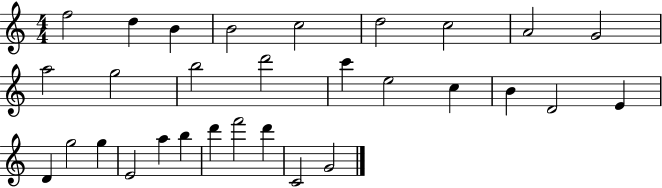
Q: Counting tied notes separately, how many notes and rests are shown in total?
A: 30